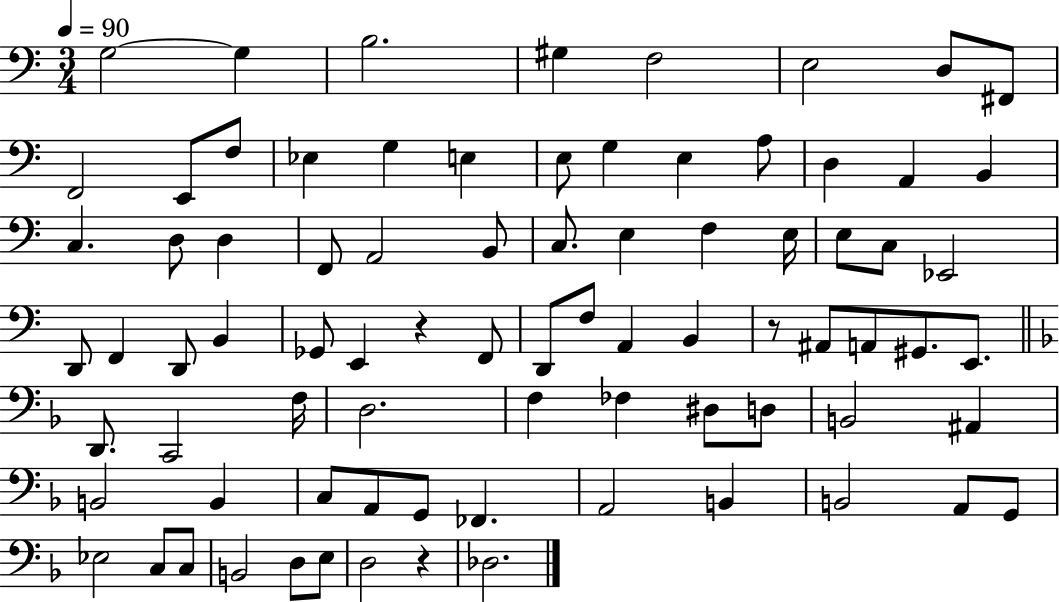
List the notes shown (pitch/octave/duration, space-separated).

G3/h G3/q B3/h. G#3/q F3/h E3/h D3/e F#2/e F2/h E2/e F3/e Eb3/q G3/q E3/q E3/e G3/q E3/q A3/e D3/q A2/q B2/q C3/q. D3/e D3/q F2/e A2/h B2/e C3/e. E3/q F3/q E3/s E3/e C3/e Eb2/h D2/e F2/q D2/e B2/q Gb2/e E2/q R/q F2/e D2/e F3/e A2/q B2/q R/e A#2/e A2/e G#2/e. E2/e. D2/e. C2/h F3/s D3/h. F3/q Fb3/q D#3/e D3/e B2/h A#2/q B2/h B2/q C3/e A2/e G2/e Fb2/q. A2/h B2/q B2/h A2/e G2/e Eb3/h C3/e C3/e B2/h D3/e E3/e D3/h R/q Db3/h.